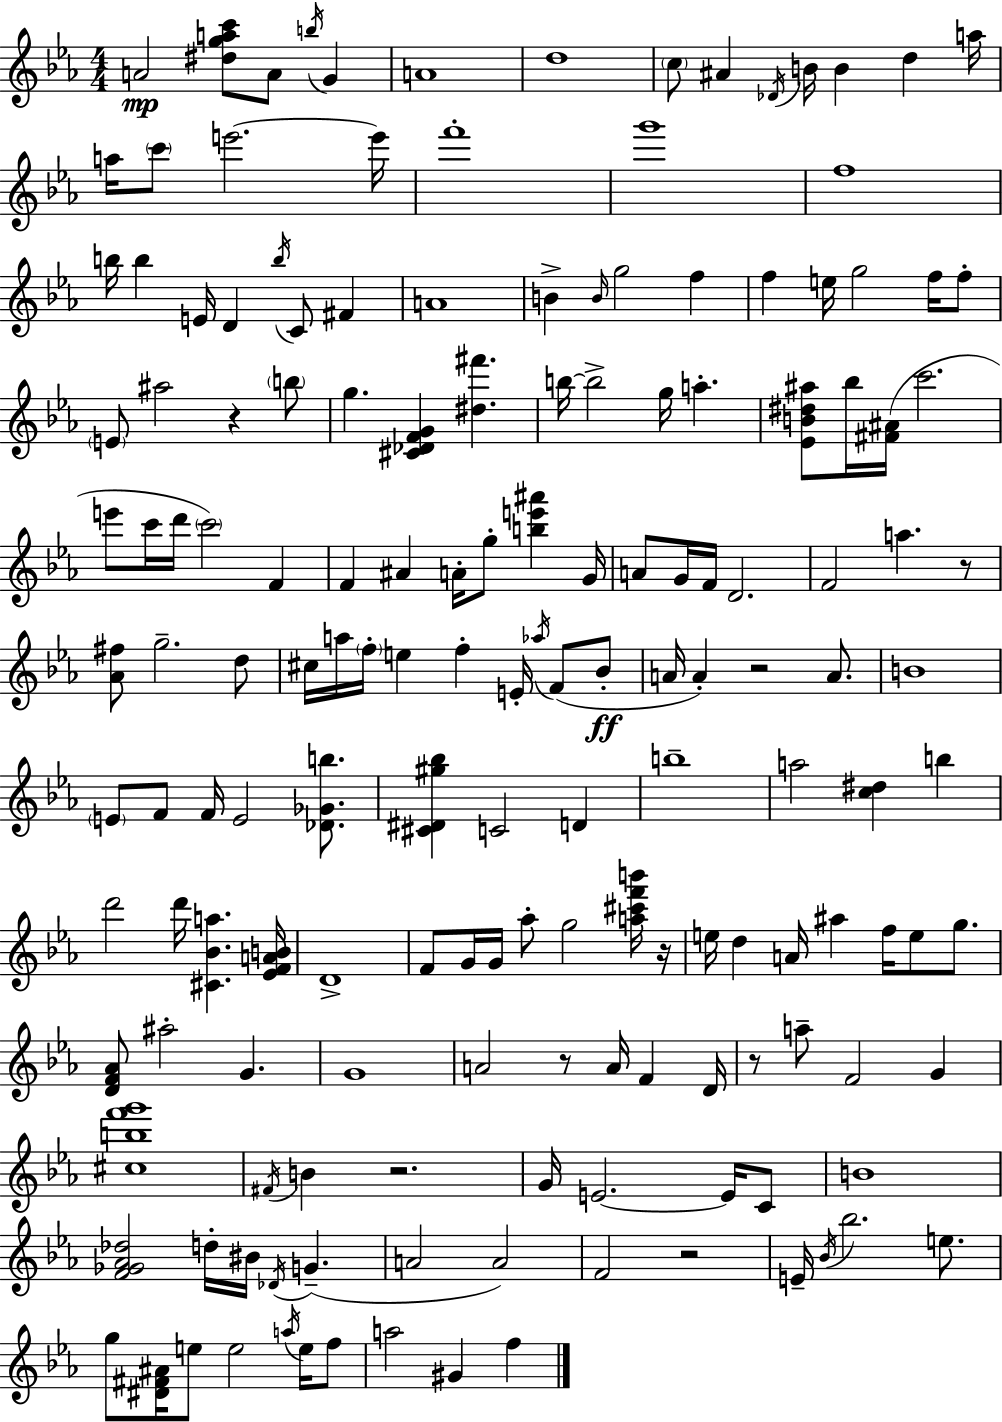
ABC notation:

X:1
T:
M:4/4
L:1/8
K:Eb
!mp!=A4 [^dg=ac'] =A {/=b/2} G2 | =A8 | d8 | c ^A2 {/_D/2} =B/2 =B2 =d2 =a/2 |
=a/2 c' =e'6- =e'/2 | .f'8 | g'8 | f8 |
=b/2 =b2 =E/2 D2 {/=b/2} C ^F2 | =A8 | !accent!=B2 {=B/2} g4 f2 | f2 =e/2 g4 f/2 .f |
=E ^a4 z2 =b | g3 [^C_DFG]2 [^d^f']3 | =b/2- !accent!=b4 g/2 .=a3 | [E=B^d^a] _b/2 ([^F^A]/2 c'6 |
=e' c'/2 d'/2 c'4) F2 | F2 ^A2 .=A/2 .g [=b=e'^a']2 G/2 | =A G/2 F/2 D6 | F4 =a3 z |
[A^f] !tenuto!g6 d | ^c/2 =a/2 .f/2 =e2 .f2 .=E/2 {/_a/2} (F !ff!.B | =A/2 .=A2) z4 =A3/2 | =B8 |
=E F F/2 =E4 [_D_G=b]3/2 | [^C^D^gb]2 =C4 =D2 | !tenuto!=b8 | =a4 [c^d]2 =b2 |
d'4 d'/2 [^CB=a]3 [EF=A=B]/2 | !accent!D8 | F G/2 G/2 .a g4 [=a^c'f'=b']/2 z/2 | =e/2 d2 =A/2 ^a2 f/2 =e g3/2 |
[DFA] .^a4 G3 | G8 | =A4 z =A/2 F2 D/2 | z !tenuto!=a F4 G2 |
[^c=bf'g']8 | {/^F/2} =B2 z6 | G/2 =E6- =E/2 C | =B8 |
[F_GA_d]4 .=d/2 ^B/2 {/_D/2} (!tenuto!=G3 | =A4 =A4) | F4 z4 | !tenuto!=E/2 {/B/2} b6 =e3/2 |
g [^D^F^A]/2 =e =e4 {/=a/2} =e/2 =f | =a4 ^G2 f2 |]